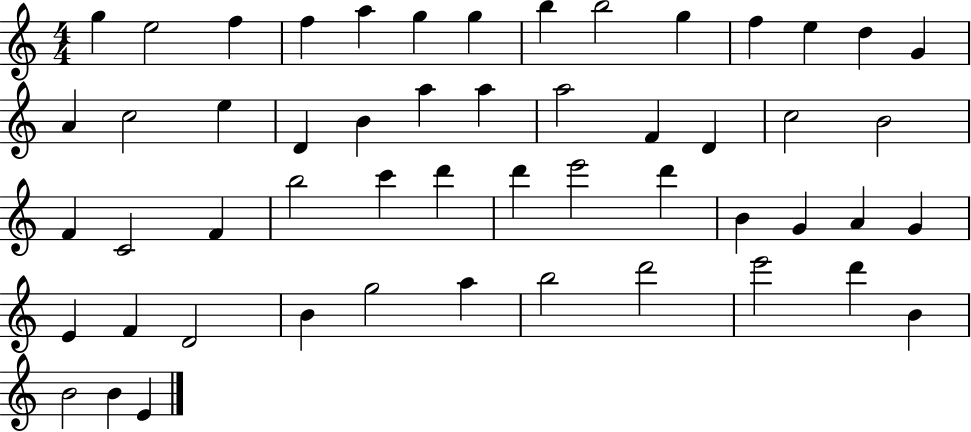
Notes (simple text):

G5/q E5/h F5/q F5/q A5/q G5/q G5/q B5/q B5/h G5/q F5/q E5/q D5/q G4/q A4/q C5/h E5/q D4/q B4/q A5/q A5/q A5/h F4/q D4/q C5/h B4/h F4/q C4/h F4/q B5/h C6/q D6/q D6/q E6/h D6/q B4/q G4/q A4/q G4/q E4/q F4/q D4/h B4/q G5/h A5/q B5/h D6/h E6/h D6/q B4/q B4/h B4/q E4/q